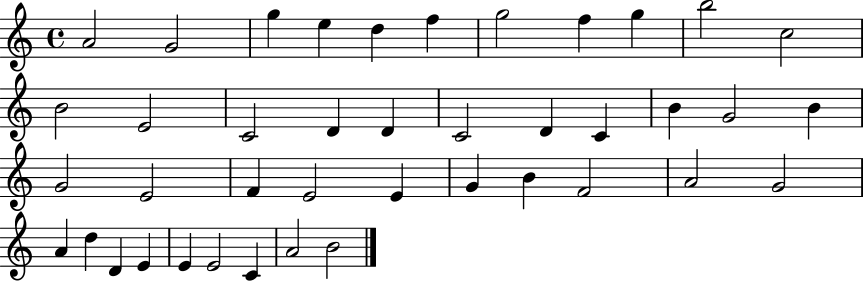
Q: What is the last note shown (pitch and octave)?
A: B4